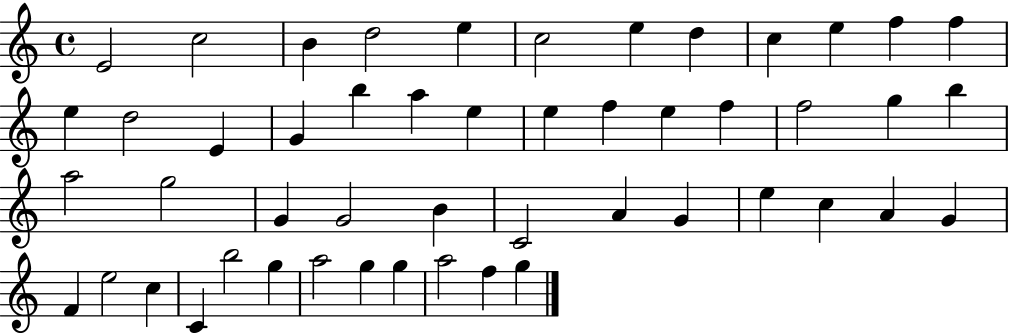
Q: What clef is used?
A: treble